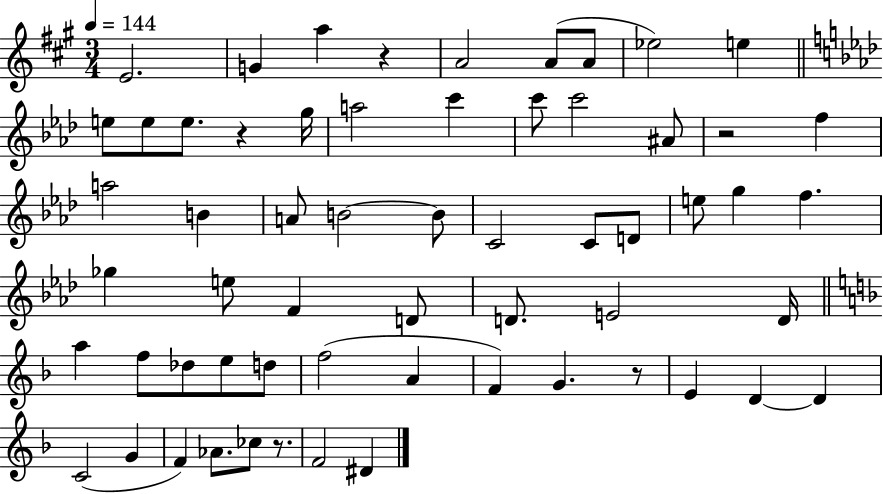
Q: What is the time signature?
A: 3/4